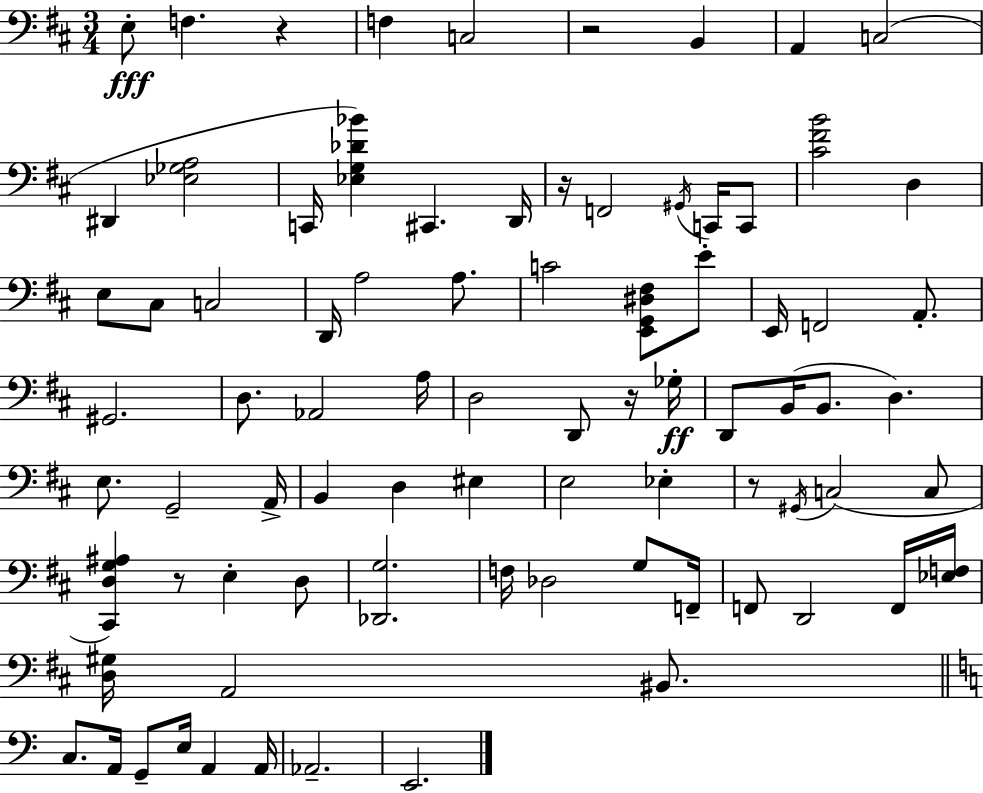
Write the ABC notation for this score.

X:1
T:
M:3/4
L:1/8
K:D clef=bass
!fff!.E, =F,3 z2 | =F,2 =C,4 | z4 B,,2 | A,,2 (=C,4 |
^D,,2 [_E,_G,A,]4 | =C,,/2 [_E,G,_D_B]2) ^C,,3 =D,,/2 | z/2 =F,,4 {/^G,,/2} =C,,/2 =C,, | [CFB]4 D,2 |
E, C, =C,4 | D,,/2 A,4 A,3/2 | =C4 [E,,G,,^D,F,] .E | E,,/2 =F,,4 .A,,3/2 |
^G,,6 | D,3/2 _A,,4 =A,/2 | D,4 D,, z/2 !ff!._G,/2 | D,, (B,,/2 B,,3/2 D,3) |
E,3/2 !tenuto!G,,4 !accent!A,,/2 | B,,2 D,2 ^E,2 | E,4 ._E,2 | z {/^G,,/2} (=C,4 =C, |
[C,,D,G,^A,]2) z .E,2 D, | [_D,,G,]6 | =F,/2 _D,4 G, !tenuto!=F,,/2 | =F,, D,,4 =F,,/2 [_E,=F,]/2 |
[D,^G,]/2 A,,4 ^B,,3/2 ||
K:Am clef=bass
C,3/2 A,,/2 !tenuto!G,, E,/2 A,,2 A,,/2 | !tenuto!_A,,6 | E,,6 |]